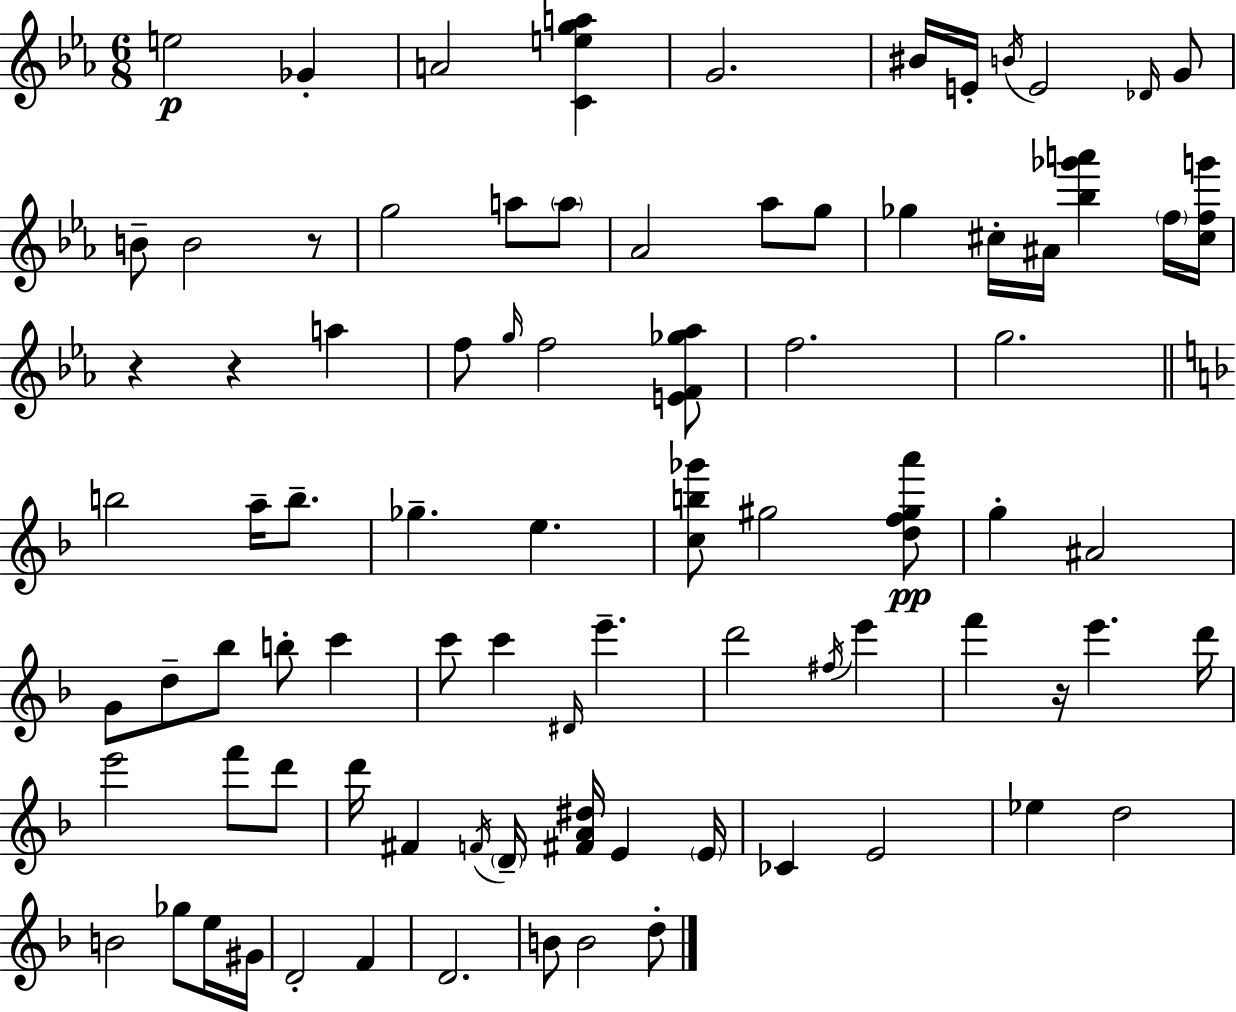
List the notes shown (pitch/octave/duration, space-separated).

E5/h Gb4/q A4/h [C4,E5,G5,A5]/q G4/h. B#4/s E4/s {B4/s} E4/h {Db4/s} G4/e B4/e B4/h R/e G5/h A5/e A5/e Ab4/h Ab5/e G5/e Gb5/q C#5/s A#4/s [Bb5,Gb6,A6]/q F5/s [C#5,F5,G6]/s R/q R/q A5/q F5/e {G5/s} F5/h [E4,F4,Gb5,Ab5]/e F5/h. G5/h. B5/h A5/s B5/e. Gb5/q. E5/q. [C5,B5,Gb6]/e G#5/h [D5,F5,G#5,A6]/e G5/q A#4/h G4/e D5/e Bb5/e B5/e C6/q C6/e C6/q {D#4/s} E6/q. D6/h {F#5/s} E6/q F6/q R/s E6/q. D6/s E6/h F6/e D6/e D6/s F#4/q {F4/s} D4/s [F#4,A4,D#5]/s E4/q E4/s Cb4/q E4/h Eb5/q D5/h B4/h Gb5/e E5/s G#4/s D4/h F4/q D4/h. B4/e B4/h D5/e